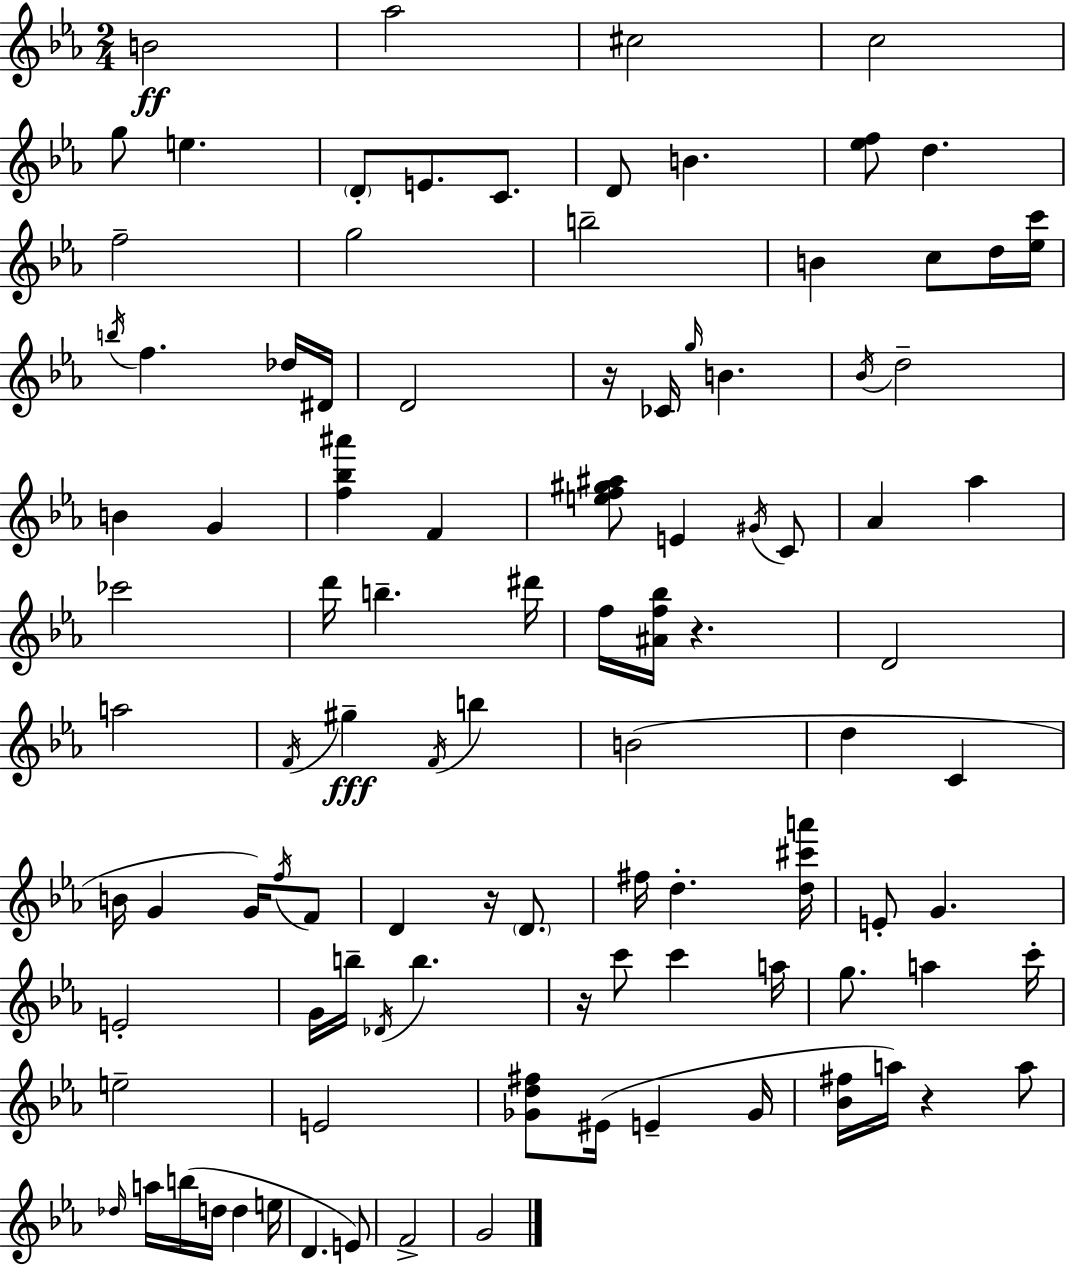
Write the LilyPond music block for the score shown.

{
  \clef treble
  \numericTimeSignature
  \time 2/4
  \key c \minor
  b'2\ff | aes''2 | cis''2 | c''2 | \break g''8 e''4. | \parenthesize d'8-. e'8. c'8. | d'8 b'4. | <ees'' f''>8 d''4. | \break f''2-- | g''2 | b''2-- | b'4 c''8 d''16 <ees'' c'''>16 | \break \acciaccatura { b''16 } f''4. des''16 dis'16 | d'2 | r16 ces'16 \grace { g''16 } b'4. | \acciaccatura { bes'16 } d''2-- | \break b'4 g'4 | <f'' bes'' ais'''>4 f'4 | <e'' f'' gis'' ais''>8 e'4 \acciaccatura { gis'16 } c'8 | aes'4 aes''4 | \break ces'''2 | d'''16 b''4.-- dis'''16 | f''16 <ais' f'' bes''>16 r4. | d'2 | \break a''2 | \acciaccatura { f'16 } gis''4--\fff \acciaccatura { f'16 } b''4 | b'2( | d''4 c'4 | \break b'16 g'4 g'16) \acciaccatura { f''16 } f'8 | d'4 r16 \parenthesize d'8. | fis''16 d''4.-. <d'' cis''' a'''>16 | e'8-. g'4. | \break e'2-. | g'16 b''16-- \acciaccatura { des'16 } b''4. | r16 c'''8 c'''4 a''16 | g''8. a''4 c'''16-. | \break e''2-- | e'2 | <ges' d'' fis''>8 eis'16( e'4-- ges'16 | <bes' fis''>16 a''16) r4 a''8 | \break \grace { des''16 } a''16 b''16( d''16 d''4 e''16 | d'4. e'8) | f'2-> | g'2 | \break \bar "|."
}